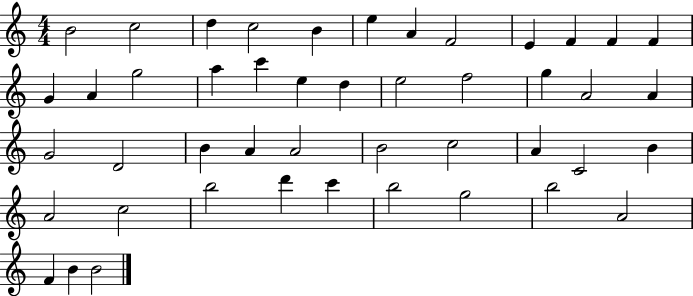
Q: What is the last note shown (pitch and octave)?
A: B4